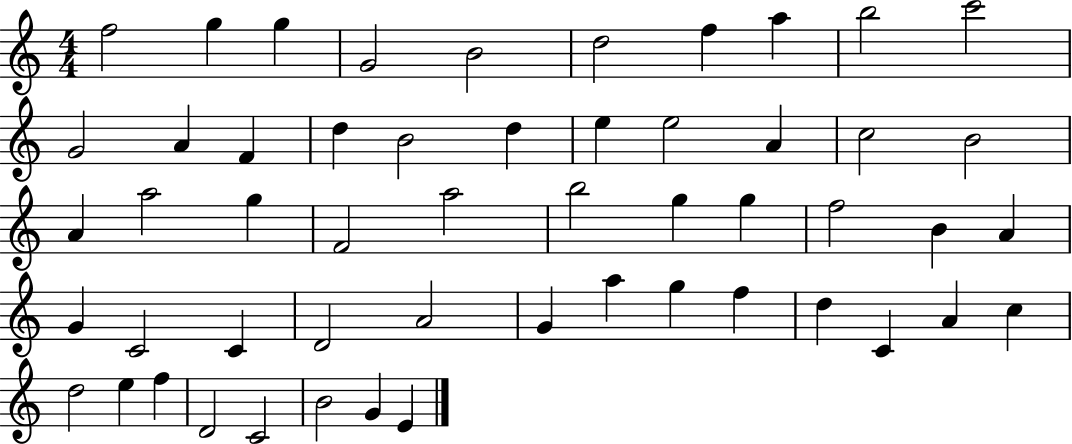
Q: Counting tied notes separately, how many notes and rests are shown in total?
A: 53